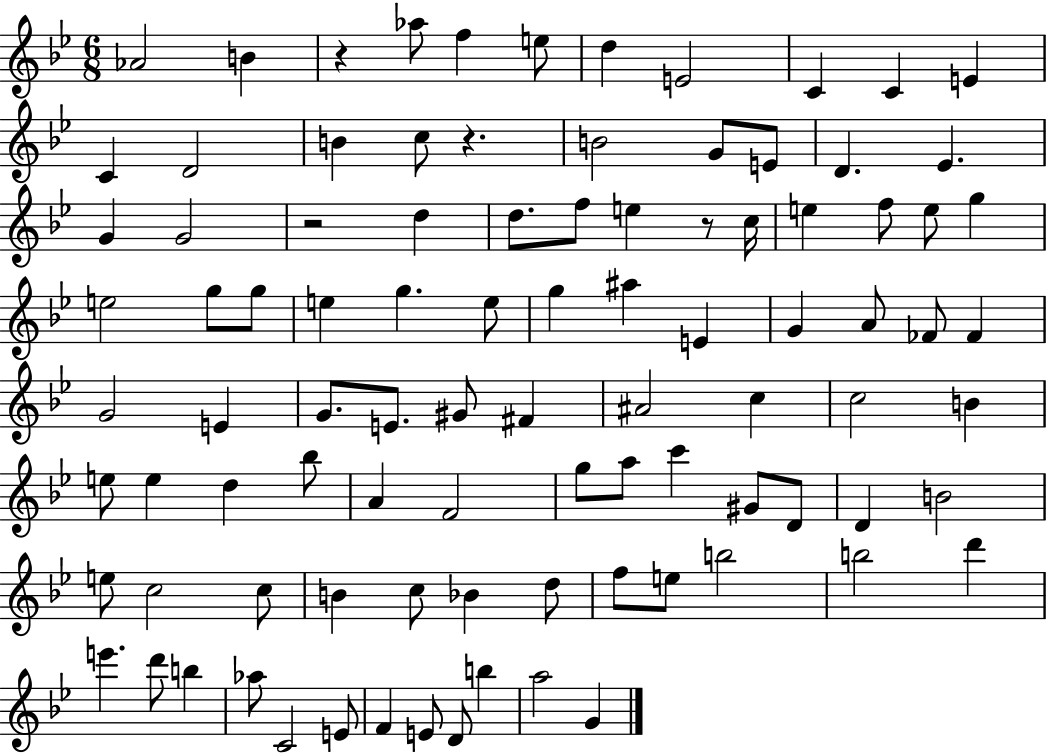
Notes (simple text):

Ab4/h B4/q R/q Ab5/e F5/q E5/e D5/q E4/h C4/q C4/q E4/q C4/q D4/h B4/q C5/e R/q. B4/h G4/e E4/e D4/q. Eb4/q. G4/q G4/h R/h D5/q D5/e. F5/e E5/q R/e C5/s E5/q F5/e E5/e G5/q E5/h G5/e G5/e E5/q G5/q. E5/e G5/q A#5/q E4/q G4/q A4/e Fb4/e Fb4/q G4/h E4/q G4/e. E4/e. G#4/e F#4/q A#4/h C5/q C5/h B4/q E5/e E5/q D5/q Bb5/e A4/q F4/h G5/e A5/e C6/q G#4/e D4/e D4/q B4/h E5/e C5/h C5/e B4/q C5/e Bb4/q D5/e F5/e E5/e B5/h B5/h D6/q E6/q. D6/e B5/q Ab5/e C4/h E4/e F4/q E4/e D4/e B5/q A5/h G4/q